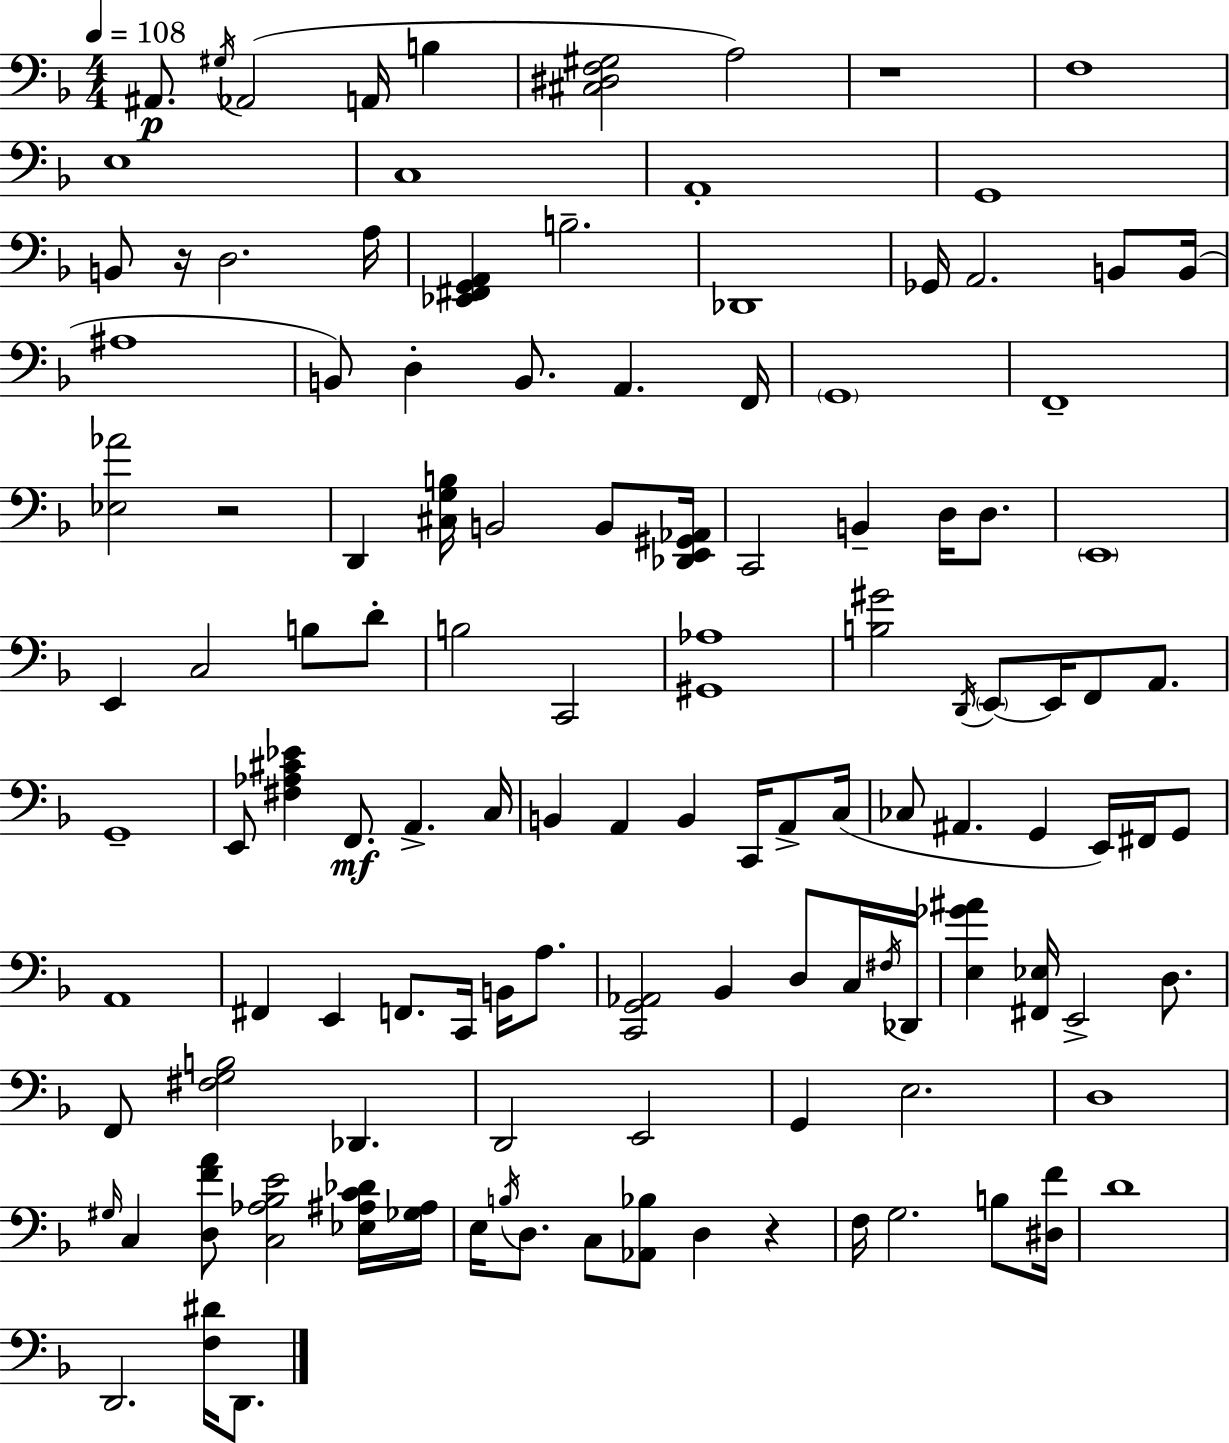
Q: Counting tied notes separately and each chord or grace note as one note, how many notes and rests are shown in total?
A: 121